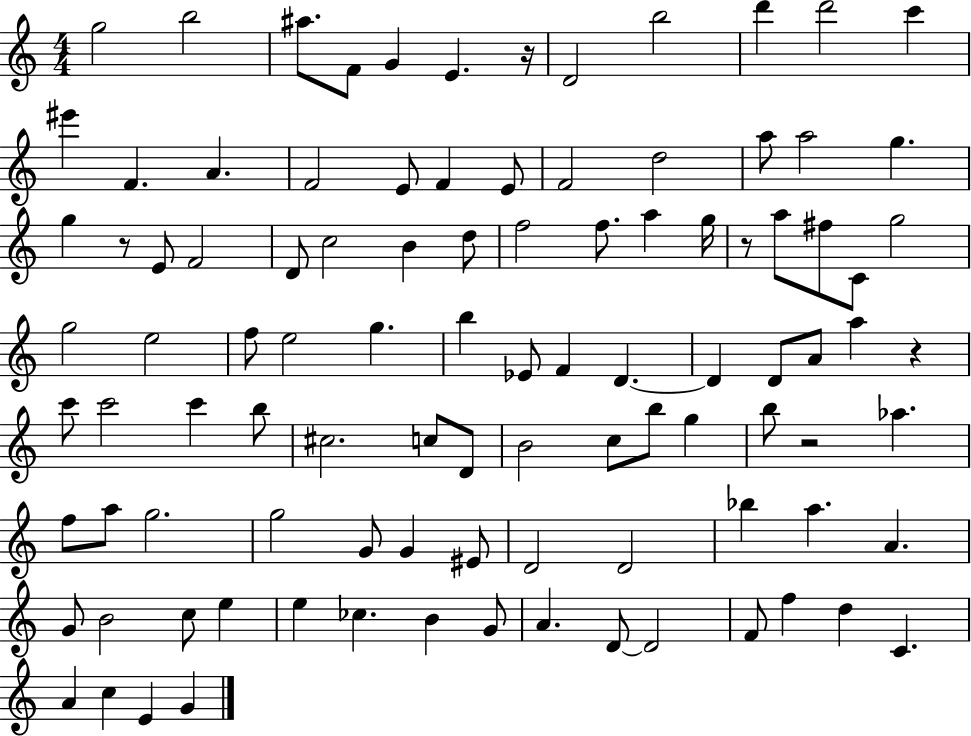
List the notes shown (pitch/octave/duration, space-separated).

G5/h B5/h A#5/e. F4/e G4/q E4/q. R/s D4/h B5/h D6/q D6/h C6/q E#6/q F4/q. A4/q. F4/h E4/e F4/q E4/e F4/h D5/h A5/e A5/h G5/q. G5/q R/e E4/e F4/h D4/e C5/h B4/q D5/e F5/h F5/e. A5/q G5/s R/e A5/e F#5/e C4/e G5/h G5/h E5/h F5/e E5/h G5/q. B5/q Eb4/e F4/q D4/q. D4/q D4/e A4/e A5/q R/q C6/e C6/h C6/q B5/e C#5/h. C5/e D4/e B4/h C5/e B5/e G5/q B5/e R/h Ab5/q. F5/e A5/e G5/h. G5/h G4/e G4/q E#4/e D4/h D4/h Bb5/q A5/q. A4/q. G4/e B4/h C5/e E5/q E5/q Cb5/q. B4/q G4/e A4/q. D4/e D4/h F4/e F5/q D5/q C4/q. A4/q C5/q E4/q G4/q